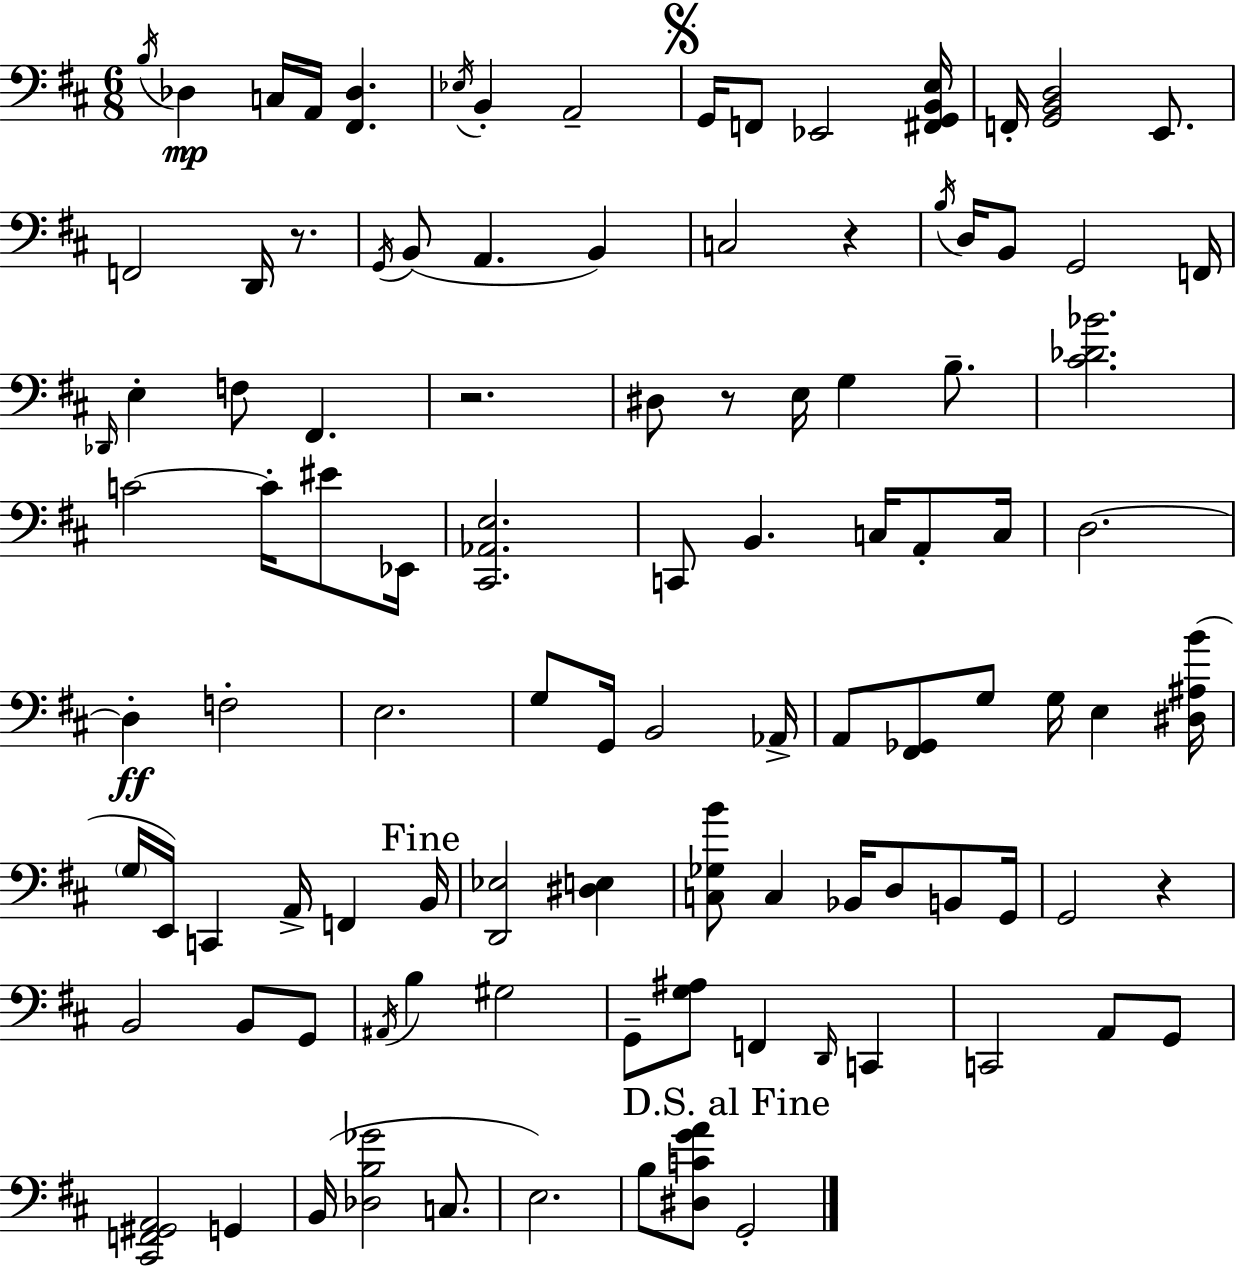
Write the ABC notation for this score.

X:1
T:
M:6/8
L:1/8
K:D clef=bass
{/B,/2} !mp!_D,2 =C,/2 A,,/2 [F,,_D,]3 | {/_E,/2} .B,,2 !tenuto!A,,4 !segno!| G,,/2 =F,, _E,,4 [^F,,G,,B,,=E,]/2 | .=F,,/2 [G,,B,,D,]4 E,,3/2 |
=F,,4 D,,/2 z3/2 | {/G,,/2} (B,, A,,3 B,,2) | =C,4 z2 | {/B,/2} D,/2 B,, G,,4 =F,,/2 |
{_D,,/2} .E,2 =F, ^F,,3 | z6 | ^D, z E,/2 G,2 !tenuto!B,3/2 | [C_D_B]6 |
=C4- .=C/2 ^E _E,,/2 | [C,,_A,,E,]6 | =C,, B,,3 =C,/2 .A,, =C,/2 | D,6- |
!ff!.D,2 .=F,4 | E,6 | G, G,,/2 B,,4 !accent!_A,,/2 | A,, [F,,_G,,] =G, =G,/2 E,2 ([^D,^A,B]/2 |
G,/2 E,,/2) =C,,2 !accent!A,,/2 =F,,2 B,,/2 "^Fine"| [D,,_E,]4 [^D,=E,]2 | [=C,_G,B] =C,2 _B,,/2 D, =B,, =G,,/2 | G,,4 z2 |
B,,4 B,, G,, | {/^A,,/2} B,2 ^G,4 | !tenuto!G,, [G,^A,] =F,,2 {D,,/2} =C,,2 | =C,,4 A,, G,, |
[C,,=F,,^G,,A,,]4 =G,,2 | (B,,/2 [_D,B,_G]4 =C,3/2 | E,6) | B, [^D,=CGA] .G,,4 "^D.S. al Fine"|]